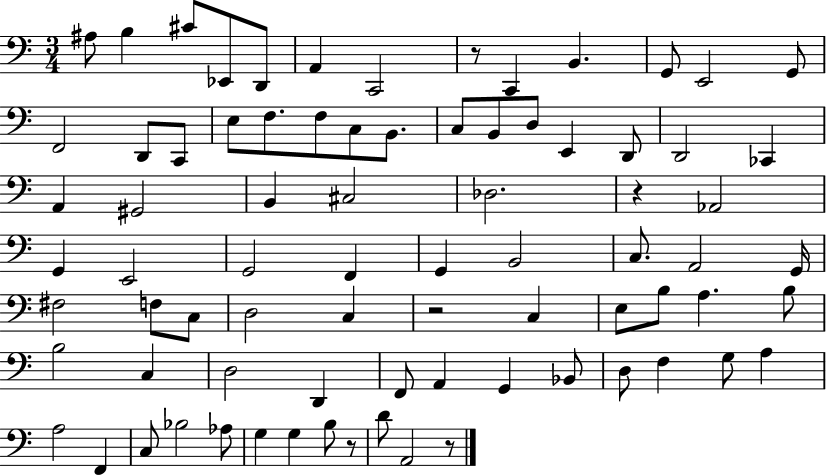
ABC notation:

X:1
T:
M:3/4
L:1/8
K:C clef=bass
^A, B,2 ^C _E,, D,, | A,,2 C,,4 | z C,,2 B,,3 | G,, E,,4 G,, |
F,,4 D,, C,, | E, F,3/2 F, C, B,,3/2 | C, B,, D, E,,2 D,, | D,,4 _C,,2 |
A,,2 ^G,,4 | B,,2 ^C,4 | _D,6 | z2 _A,,4 |
G,,2 E,,4 | G,,4 F,,2 | G,,2 B,,4 | C,3/2 A,,4 G,,/2 |
^F,4 =F, C, | D,4 C,2 | z4 C,2 | E, B, A,3 B, |
B,4 C,2 | D,4 D,,2 | F,, A,,2 G,,2 _B,, | D, F,2 G, A,2 |
A,4 F,,2 | C, _B,4 _A, | G,2 G,2 B, z | D A,,4 z |]